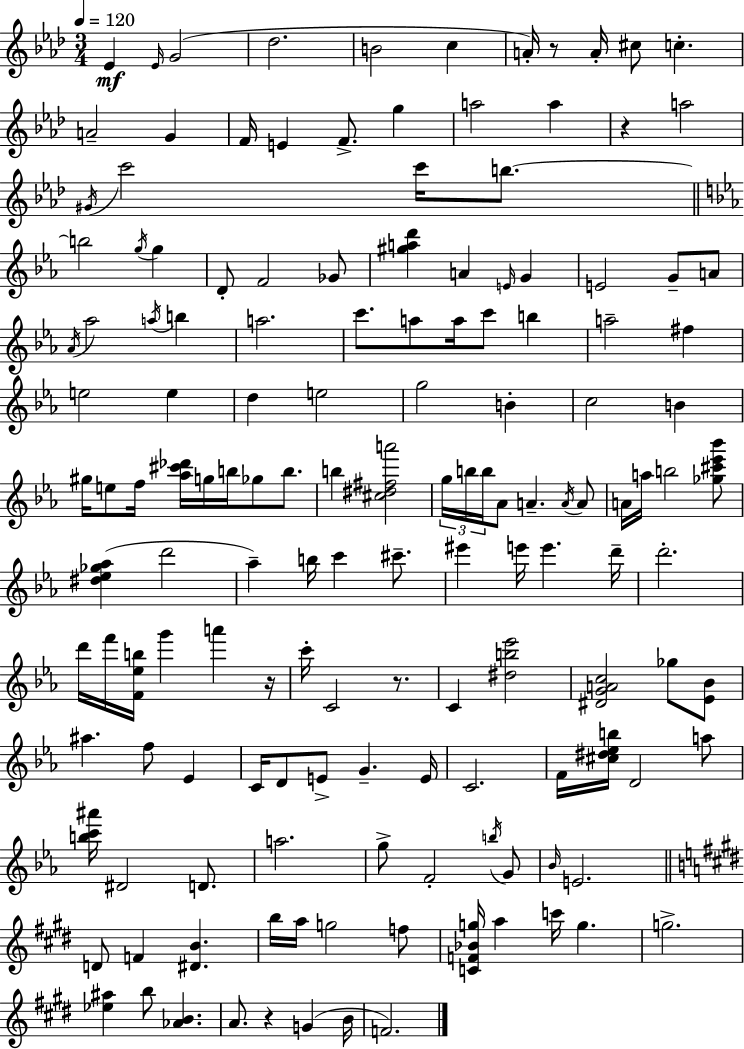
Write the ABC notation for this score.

X:1
T:
M:3/4
L:1/8
Q:1/4=120
K:Fm
!mf!E2 {E/2} (G4 | d6 | =B4 c2 | .=A/2) z .=A/2 ^c .=c3 |
!tenuto!=A4 G2 | F/2 =E2 !accent!F3/2 g2 | =a4 =a2 | z2 =a4 |
{/^G/2} c'4 c'/2 =b3/2- ||
K:Eb
=b4 {/g/2} g2 | .D F4 _G | [^g=ad']2 =A2 {=E/2} =G2 | =E4 !tenuto!G =A |
{/A/2} a4 {/=a/2} =b2 | =a6 | c'3/2 =a =a/2 c' =b2 | !tenuto!=a4 ^f2 |
=e4 =e2 | d2 =e4 | g4 .=B2 | c4 =B2 |
^g/2 =e f/2 [a^c'_d']/2 =g/2 =b/2 _g =b3/2 | =b2 [^c^d^f=a']4 | (3g/2 =b/2 =b/2 A !tenuto!=A3 {/=A/2} =A | =A/2 =a/2 =b4 [_g^c'e'_b'] |
([^de_ga]2 =d'4 | !tenuto!a2) =b/2 c'2 !tenuto!^c'3/2 | ^e'2 =e'/2 =e'3 !tenuto!d'/2 | .d'6 |
d'/2 f'/2 [Fe=b]/2 g'2 =a'2 z/2 | .c'/2 C4 z3/2 | C2 [^d=be']4 | [^DG=Ac]4 _g [EB] |
^a3 f E2 | C/2 D !accent!=E !tenuto!G3 =E/2 | C6 | F/2 [^c^de=b]/2 =D4 =a |
[=bc'^a']/2 ^D4 =D3/2 | =a6 | !accent!g .F4 {/=b/2} G | {B/2} =E6 ||
K:E
=D =F2 [^DB]3 | b/2 a/2 =g4 =f | [=C=F_B=g]/2 a2 =c'/2 =g3 | !accent!=g6 |
[_e^a]2 b [_AB]3 | A3/2 z2 (=G2 B/2 | =F6) |]